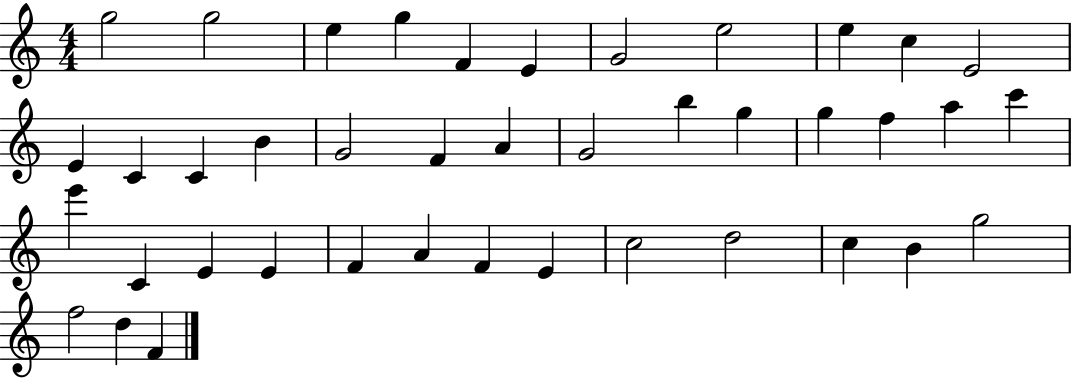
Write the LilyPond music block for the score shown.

{
  \clef treble
  \numericTimeSignature
  \time 4/4
  \key c \major
  g''2 g''2 | e''4 g''4 f'4 e'4 | g'2 e''2 | e''4 c''4 e'2 | \break e'4 c'4 c'4 b'4 | g'2 f'4 a'4 | g'2 b''4 g''4 | g''4 f''4 a''4 c'''4 | \break e'''4 c'4 e'4 e'4 | f'4 a'4 f'4 e'4 | c''2 d''2 | c''4 b'4 g''2 | \break f''2 d''4 f'4 | \bar "|."
}